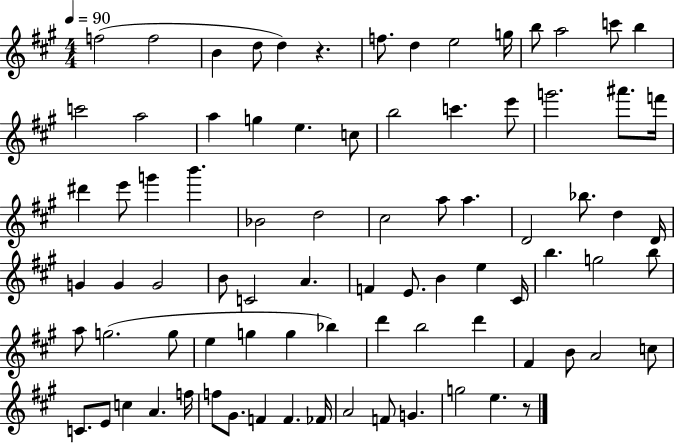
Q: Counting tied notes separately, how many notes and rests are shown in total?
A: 83